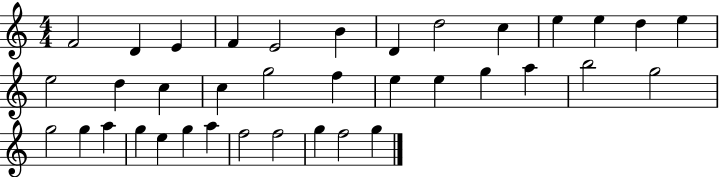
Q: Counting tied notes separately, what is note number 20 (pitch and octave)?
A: E5